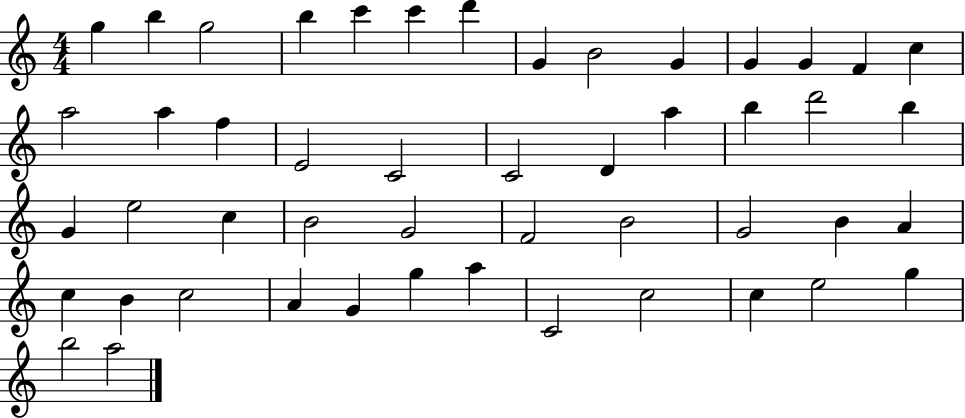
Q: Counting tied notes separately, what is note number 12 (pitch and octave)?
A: G4